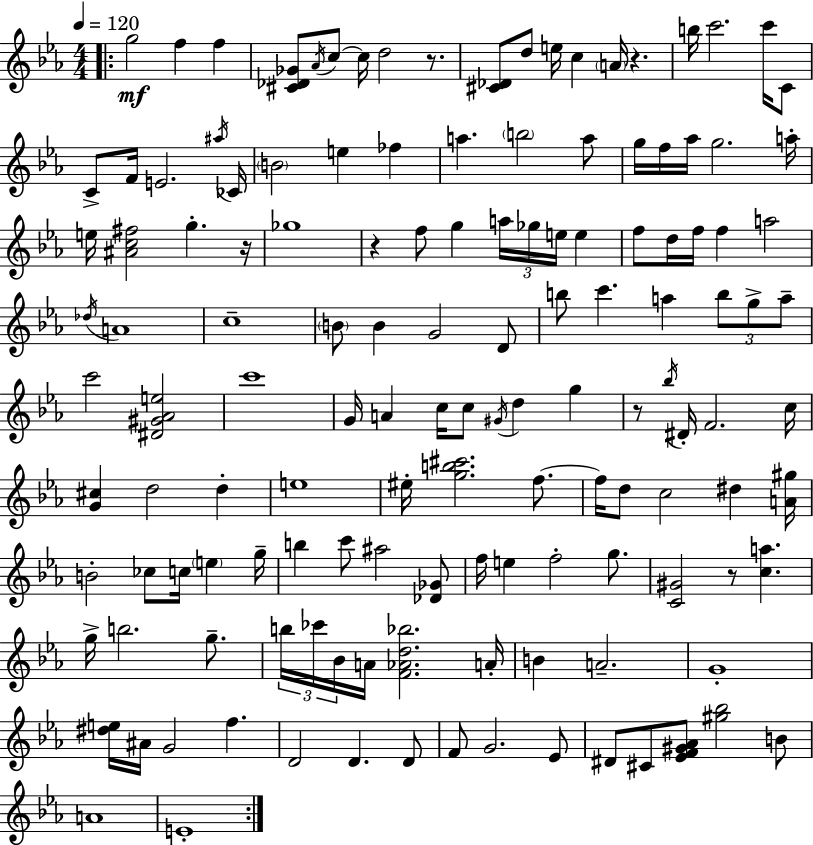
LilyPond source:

{
  \clef treble
  \numericTimeSignature
  \time 4/4
  \key ees \major
  \tempo 4 = 120
  \repeat volta 2 { \bar ".|:" g''2\mf f''4 f''4 | <cis' des' ges'>8 \acciaccatura { aes'16 } c''8~ c''16 d''2 r8. | <cis' des'>8 d''8 e''16 c''4 \parenthesize a'16 r4. | b''16 c'''2. c'''16 c'8 | \break c'8-> f'16 e'2. \acciaccatura { ais''16 } ces'16 | \parenthesize b'2 e''4 fes''4 | a''4. \parenthesize b''2 a''8 | g''16 f''16 aes''16 g''2. a''16-. | \break e''16 <ais' c'' fis''>2 g''4.-. r16 | ges''1 | r4 f''8 g''4 \tuplet 3/2 { a''16 ges''16 e''16 } e''4 | f''8 d''16 f''16 f''4 a''2 | \break \acciaccatura { des''16 } a'1 | c''1-- | \parenthesize b'8 b'4 g'2 d'8 | b''8 c'''4. a''4 \tuplet 3/2 { b''8 g''8-> a''8-- } | \break c'''2 <dis' gis' aes' e''>2 | c'''1 | g'16 a'4 c''16 c''8 \acciaccatura { gis'16 } d''4 g''4 | r8 \acciaccatura { bes''16 } dis'16-. f'2. c''16 | \break <g' cis''>4 d''2 d''4-. | e''1 | eis''16-. <g'' b'' cis'''>2. f''8.~ | f''16 d''8 c''2 dis''4 <a' gis''>16 | \break b'2-. ces''8 c''16 \parenthesize e''4 g''16-- | b''4 c'''8 ais''2 <des' ges'>8 | f''16 e''4 f''2-. g''8. | <c' gis'>2 r8 <c'' a''>4. | \break g''16-> b''2. g''8.-- | \tuplet 3/2 { b''16 ces'''16 bes'16 } a'16 <f' aes' d'' bes''>2. a'16-. | b'4 a'2.-- | g'1-. | \break <dis'' e''>16 ais'16 g'2 f''4. | d'2 d'4. d'8 | f'8 g'2. ees'8 | dis'8 cis'8 <ees' f' gis' aes'>8 <gis'' bes''>2 b'8 | \break a'1 | e'1-. | }
}